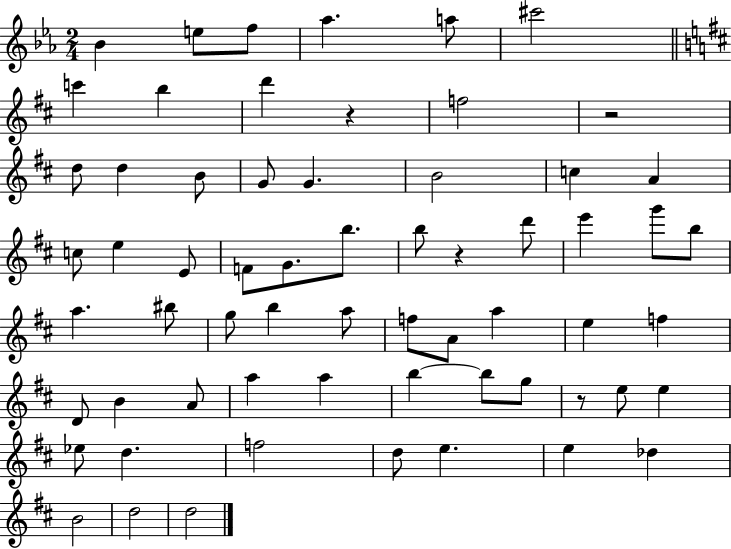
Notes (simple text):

Bb4/q E5/e F5/e Ab5/q. A5/e C#6/h C6/q B5/q D6/q R/q F5/h R/h D5/e D5/q B4/e G4/e G4/q. B4/h C5/q A4/q C5/e E5/q E4/e F4/e G4/e. B5/e. B5/e R/q D6/e E6/q G6/e B5/e A5/q. B#5/e G5/e B5/q A5/e F5/e A4/e A5/q E5/q F5/q D4/e B4/q A4/e A5/q A5/q B5/q B5/e G5/e R/e E5/e E5/q Eb5/e D5/q. F5/h D5/e E5/q. E5/q Db5/q B4/h D5/h D5/h